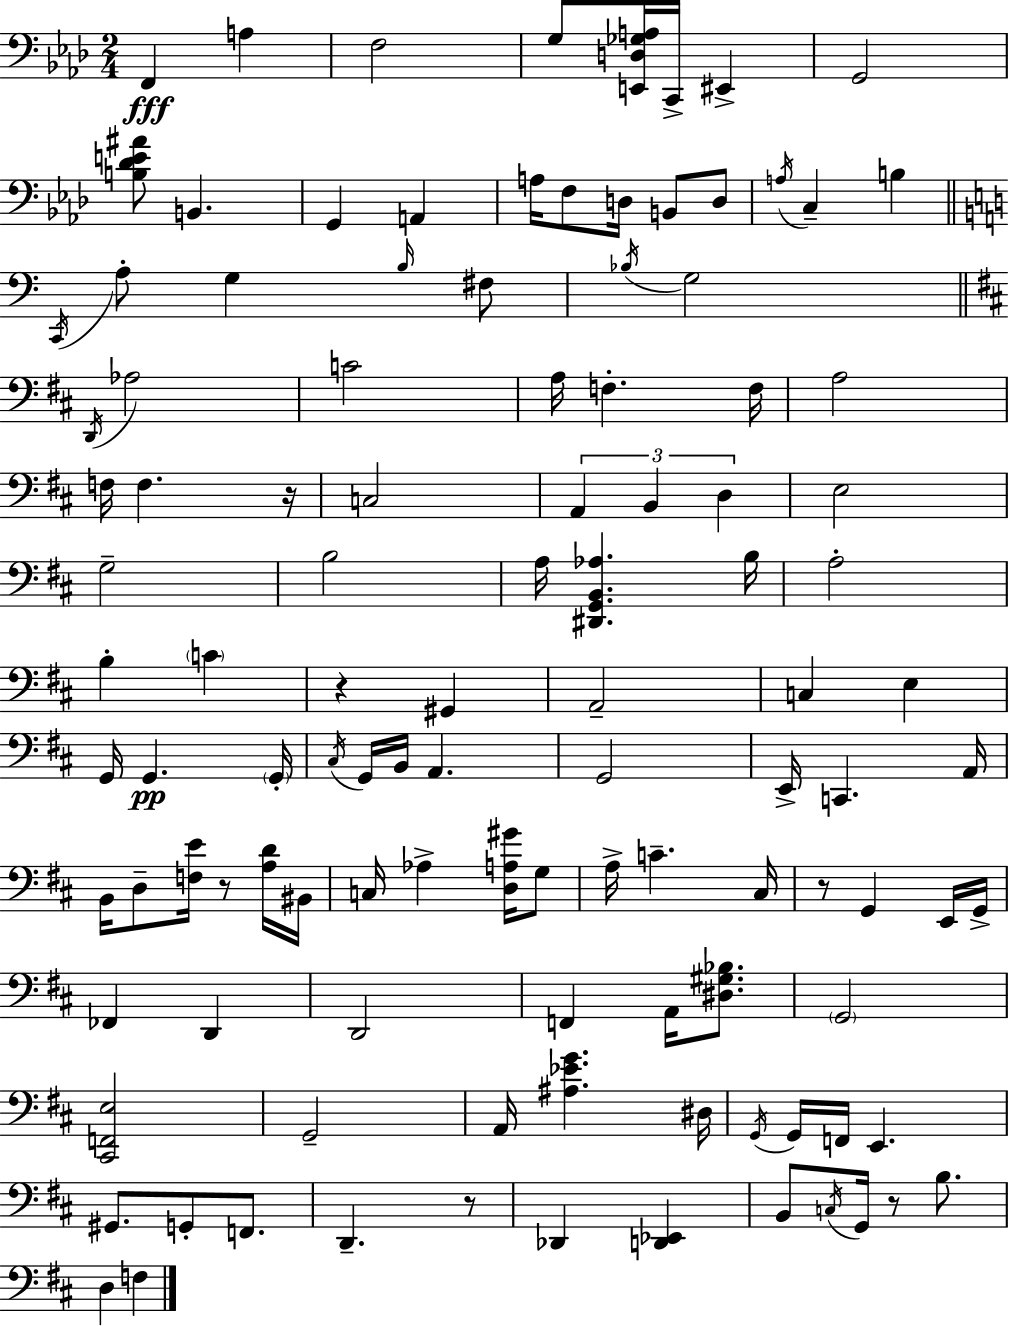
F2/q A3/q F3/h G3/e [E2,D3,Gb3,A3]/s C2/s E#2/q G2/h [B3,Db4,E4,A#4]/e B2/q. G2/q A2/q A3/s F3/e D3/s B2/e D3/e {A3/s} C3/q B3/q {C2/s} A3/e G3/q {B3/s} F#3/e {Bb3/s} G3/h {D2/s} Ab3/h C4/h A3/s F3/q. F3/s A3/h F3/s F3/q. R/s C3/h 3(A2/q B2/q D3/q) E3/h G3/h B3/h A3/s [D#2,G2,B2,Ab3]/q. B3/s A3/h B3/q C4/q R/q G#2/q A2/h C3/q E3/q G2/s G2/q. G2/s {C#3/s} G2/s B2/s A2/q. G2/h E2/s C2/q. A2/s B2/s D3/e [F3,E4]/s R/e [A3,D4]/s B#2/s C3/s Ab3/q [D3,A3,G#4]/s G3/e A3/s C4/q. C#3/s R/e G2/q E2/s G2/s Fb2/q D2/q D2/h F2/q A2/s [D#3,G#3,Bb3]/e. G2/h [C#2,F2,E3]/h G2/h A2/s [A#3,Eb4,G4]/q. D#3/s {G2/s} G2/s F2/s E2/q. G#2/e. G2/e F2/e. D2/q. R/e Db2/q [D2,Eb2]/q B2/e {C3/s} G2/s R/e B3/e. D3/q F3/q